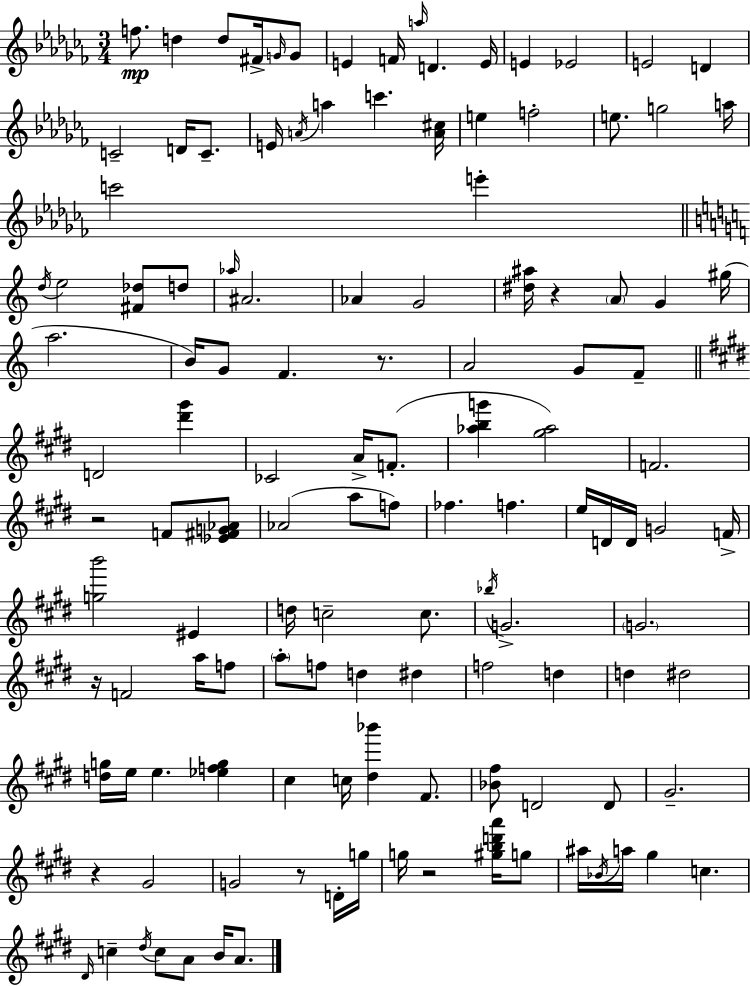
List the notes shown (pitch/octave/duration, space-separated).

F5/e. D5/q D5/e F#4/s {G4/s} G4/e E4/q F4/s {A5/s} D4/q. E4/s E4/q Eb4/h E4/h D4/q C4/h D4/s C4/e. E4/s {A4/s} A5/q C6/q. [A4,C#5]/s E5/q F5/h E5/e. G5/h A5/s C6/h E6/q {D5/s} E5/h [F#4,Db5]/e D5/e {Ab5/s} A#4/h. Ab4/q G4/h [D#5,A#5]/s R/q A4/e G4/q G#5/s A5/h. B4/s G4/e F4/q. R/e. A4/h G4/e F4/e D4/h [D#6,G#6]/q Cb4/h A4/s F4/e. [Ab5,B5,G6]/q [G#5,Ab5]/h F4/h. R/h F4/e [Eb4,F#4,G4,Ab4]/e Ab4/h A5/e F5/e Fb5/q. F5/q. E5/s D4/s D4/s G4/h F4/s [G5,B6]/h E#4/q D5/s C5/h C5/e. {Bb5/s} G4/h. G4/h. R/s F4/h A5/s F5/e A5/e F5/e D5/q D#5/q F5/h D5/q D5/q D#5/h [D5,G5]/s E5/s E5/q. [Eb5,F5,G5]/q C#5/q C5/s [D#5,Bb6]/q F#4/e. [Bb4,F#5]/e D4/h D4/e G#4/h. R/q G#4/h G4/h R/e D4/s G5/s G5/s R/h [G#5,B5,D6,A6]/s G5/e A#5/s {Bb4/s} A5/s G#5/q C5/q. {D#4/s} C5/q {D#5/s} C5/e A4/e B4/s A4/e.